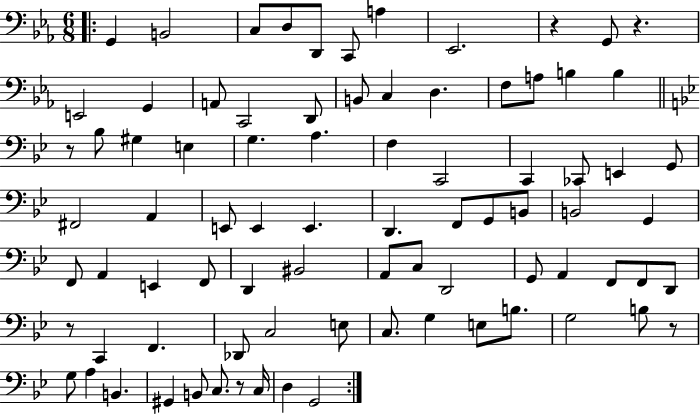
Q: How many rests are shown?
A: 6